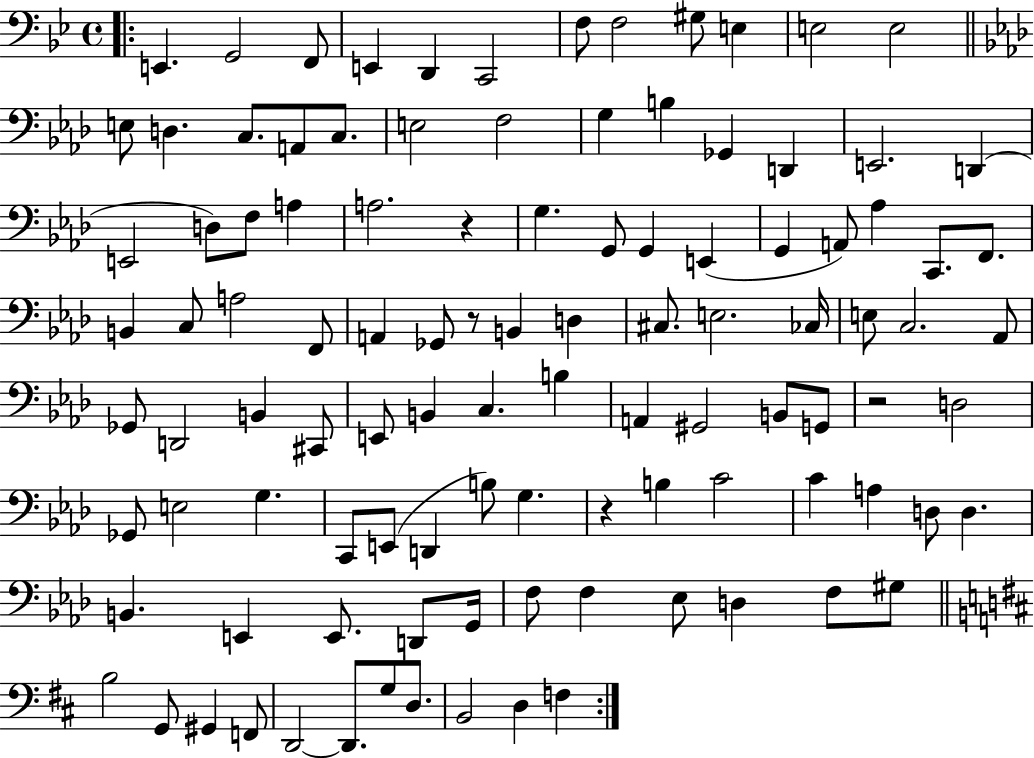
X:1
T:
M:C
L:1/8
K:Bb clef=bass
|: =E,,3 G,,4 F,, | =E,,2 D,,2 C,,4 | F, F,4 ^G, =E,2 | =E,4 =E,4 ||
K:Fm clef=bass
=E, =D,3 C,3/2 =A,, C,3/2 | =E,4 F,4 | G,2 =B,2 _G,,2 =D,,2 | =E,,6 (=D,,2 |
=E,,4 =D,) F, =A,2 | =A,6 z2 | G,3 G,, G,,2 (=E,,2 | G,,2 =A,,) _A,2 C,,3/2 F,,3/2 |
=B,,2 C, =A,4 F,, | =A,,2 _G,, z =B,,2 =D,2 | ^C,3/2 =E,6 _C,/2 | =E, C,6 A,, |
_G,, =D,,4 =B,,2 ^C,, | =E,, =B,,2 C,3 =B,2 | =A,,2 ^G,,4 =B,, =G,, | z4 =D,4 |
_G,, =E,4 =G,3 | C,, (=E,, =D,,2 =B,) G,3 | z2 =B,2 C4 | C2 =A,2 =D, =D,3 |
=B,,3 =E,,2 =E,,3/2 =D,, G,,/2 | F, F,2 E, =D,2 F, ^G, ||
K:Bm clef=bass
B,4 G,, ^G,,2 =F,, | D,,4- D,,3/2 G, D,3/2 | B,,4 D,2 =F,2 :|